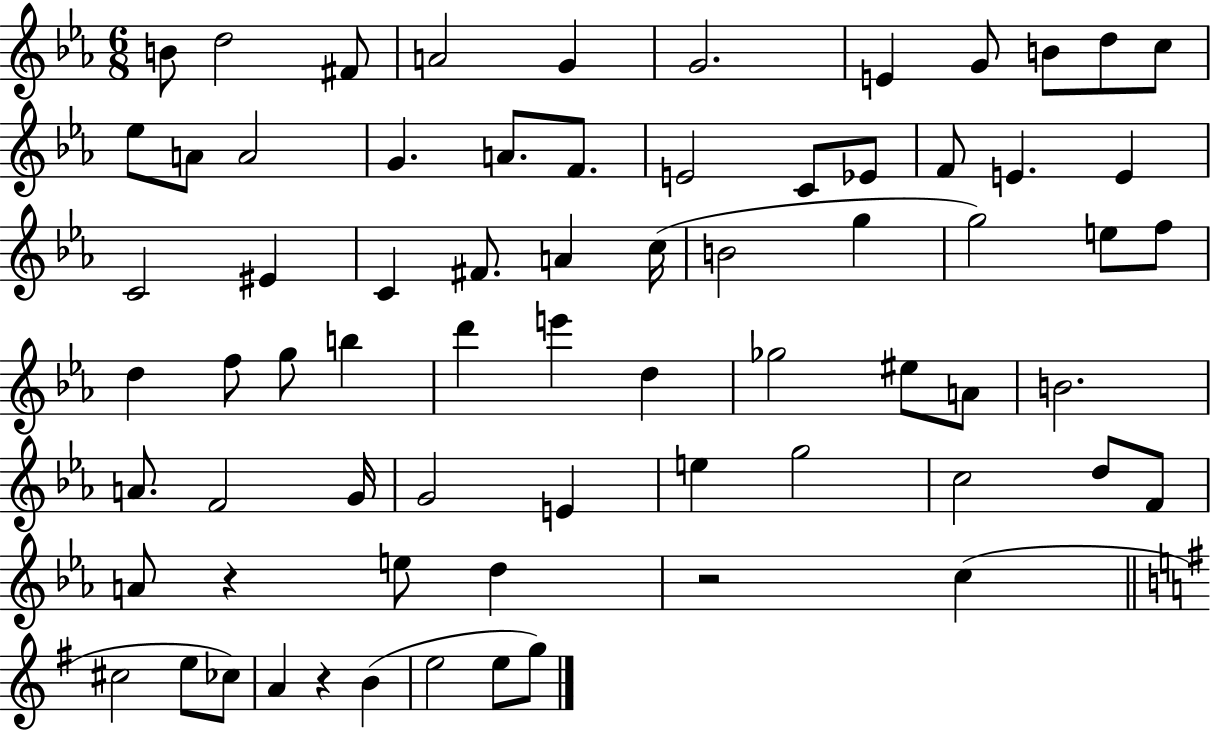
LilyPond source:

{
  \clef treble
  \numericTimeSignature
  \time 6/8
  \key ees \major
  b'8 d''2 fis'8 | a'2 g'4 | g'2. | e'4 g'8 b'8 d''8 c''8 | \break ees''8 a'8 a'2 | g'4. a'8. f'8. | e'2 c'8 ees'8 | f'8 e'4. e'4 | \break c'2 eis'4 | c'4 fis'8. a'4 c''16( | b'2 g''4 | g''2) e''8 f''8 | \break d''4 f''8 g''8 b''4 | d'''4 e'''4 d''4 | ges''2 eis''8 a'8 | b'2. | \break a'8. f'2 g'16 | g'2 e'4 | e''4 g''2 | c''2 d''8 f'8 | \break a'8 r4 e''8 d''4 | r2 c''4( | \bar "||" \break \key g \major cis''2 e''8 ces''8) | a'4 r4 b'4( | e''2 e''8 g''8) | \bar "|."
}